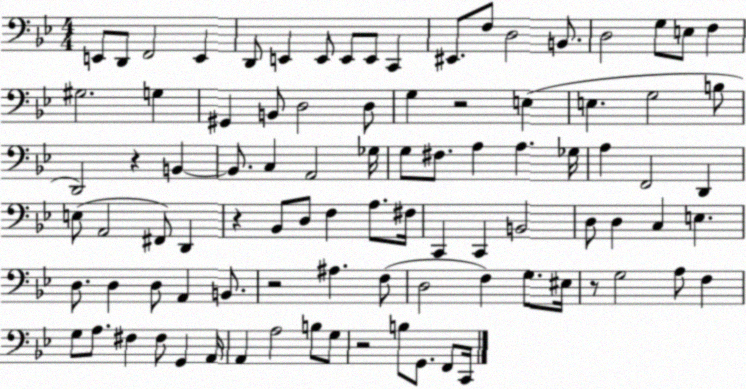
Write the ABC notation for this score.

X:1
T:
M:4/4
L:1/8
K:Bb clef=bass
=E,, D,, F,,4 =E,,2 | D,, =E,,2 =E,, =E,, =E,, C,,2 | ^E,,3/2 F, D,4 =B,,3/2 | D,4 G, =E, F,2 |
^G,6 =G,2 | ^G,,2 =B,, D,4 D, | G,2 z4 (=E,2 | =E,3 G,4 =B, |
D,,4) z2 =B,,2- | =B,,3/2 C,2 A,,4 _G,/2 | G, ^F,3/2 A,2 A,3 _G,/2 | A,2 F,,4 D,,2 |
(=E, A,,4 ^F,,) D,,2 | z2 B,, D, F,2 A,3/2 ^F,/2 | C,,2 C,,2 =B,,4 | D, D,2 C,2 =E,3 |
D,3/2 D,2 D, A,,2 =B,,3/2 | z4 ^A,3 (F, | D,4 F,2) G,3/2 ^E,/2 | z G,4 A, F,2 |
G, A,3/2 ^F,2 ^F, G,,2 A,,/2 | A,,2 A,4 =B, G, | z4 =B, G,,3/2 F,, C,,/2 |]